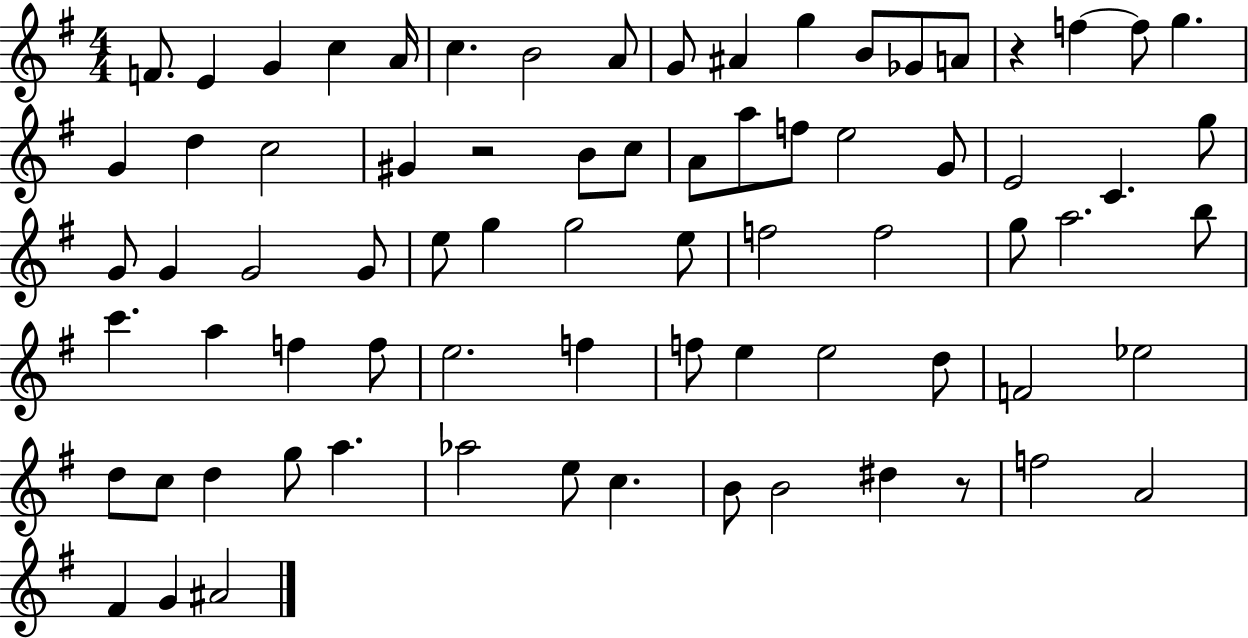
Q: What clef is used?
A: treble